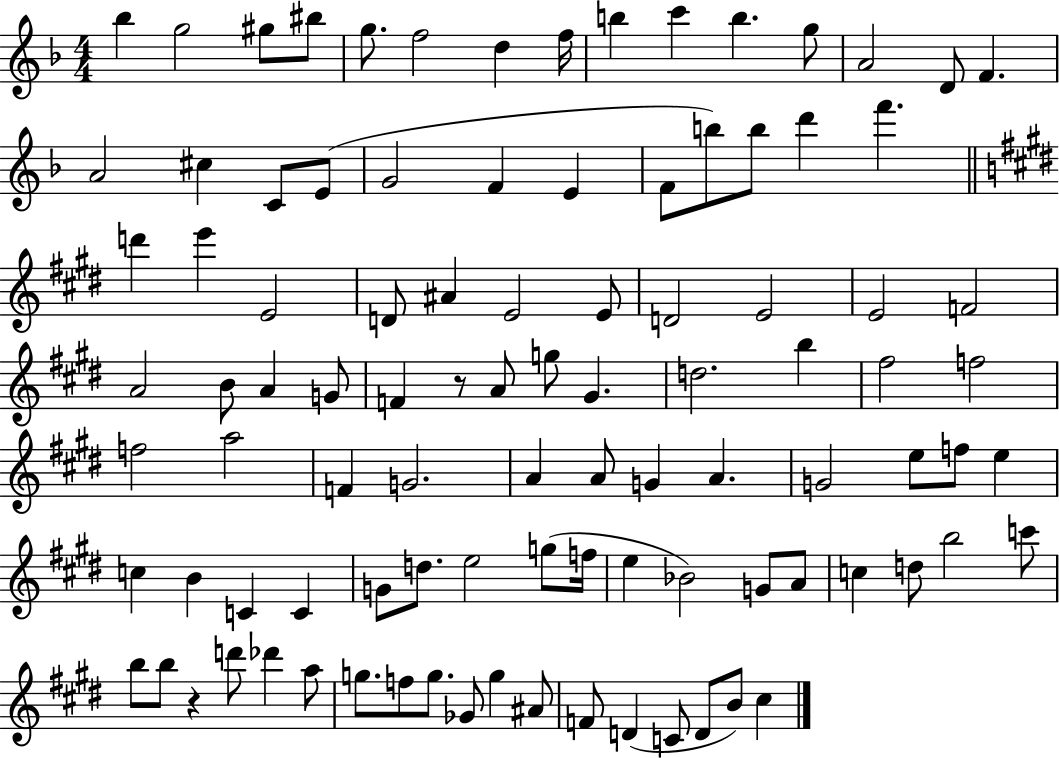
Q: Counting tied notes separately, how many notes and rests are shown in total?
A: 98